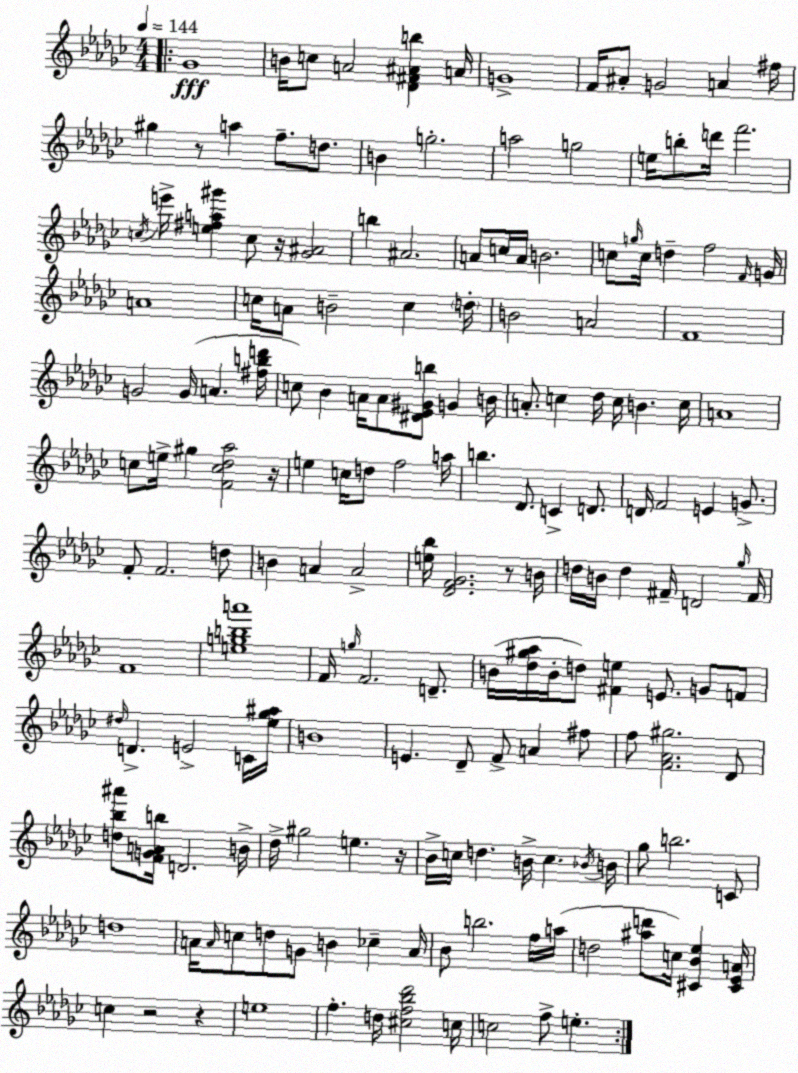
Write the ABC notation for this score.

X:1
T:
M:4/4
L:1/8
Q:1/4=144
K:Ebm
|: !fff!G8 | =B/2 =c =A4 [D^F^A=b]2 =A/2 | !accent!=G8 | F/2 .^A =G4 =A2 ^f/2 |
^g2 z =a2 !tenuto!f3/2 =d3/2 | =B2 .=g6 | =a4 =g4 | =e/2 .=b =d'/2 f'6 |
{/=c/2} !accent!=e'/2 [=e^f=a^g']2 =c z/2 [_G^A]4 | =b2 ^A6 | =A =c/2 =A/2 =B6 | =c {=g/2} =c/2 !tenuto!=d2 f4 {F/2} =G/2 |
=A8 | =c/2 =A !tenuto!=B4 =c2 .=d/2 | =B4 =A4 | F8 |
=G4 (=G/2 =A3 [^f=b=d']/2 | =c) B2 =A/2 =A [^DE^G=b] =G2 =B/2 | .=A3/2 =c2 d/2 =c/2 =B3 =c/2 | =A8 |
=c !accent!=e/2 ^g2 [F=cda]4 z/2 | =e2 =c/2 =d f4 =a/2 | =b3 D3/2 !accent!=C2 =D3/2 | =D/2 F4 =E2 !accent!=G3/2 |
.F F6 =d | =B2 =A2 !accent!=A4 | [=eb]/2 [DFG]6 z =B/2 | =d/2 =B/2 =d2 !tenuto!^F/2 =D4 {g/2} ^F/2 |
F8 | [=e=g=b=a']8 | F/2 {=g/2} F6 !tenuto!=D3/2 | (=B/2 [d^ga]/2 .=B/2 =d) [^F=e]2 =E3/2 =G =F |
{^d/2} !accent!=D3 !accent!=E4 =C/2 [_eg^a]/2 | =B8 | =E3 !tenuto!D !accent!F =A2 ^f | f [FA^g]6 D |
[=db^a'] [F=G=A=b]/2 =D6 !accent!=B/2 | !accent!d/2 ^g4 =e3 z/2 | !accent!B/2 =c/2 =d3 !accent!=B/2 =c3 {/_B/2} =B/2 | g =b6 =C |
=d8 | =A/2 {=A/2} =c =d =G =B2 !tenuto!_c2 =A/2 | B =b6 f/2 (=a/2 | =d4 [^a=d'] =c/2) [^CBe]2 [^CE=A]/2 |
=c2 z4 z2 | =e8 | .f3 =d/2 [^cfb_d']4 =c/2 | =c4 !accent!f .=e3 :|